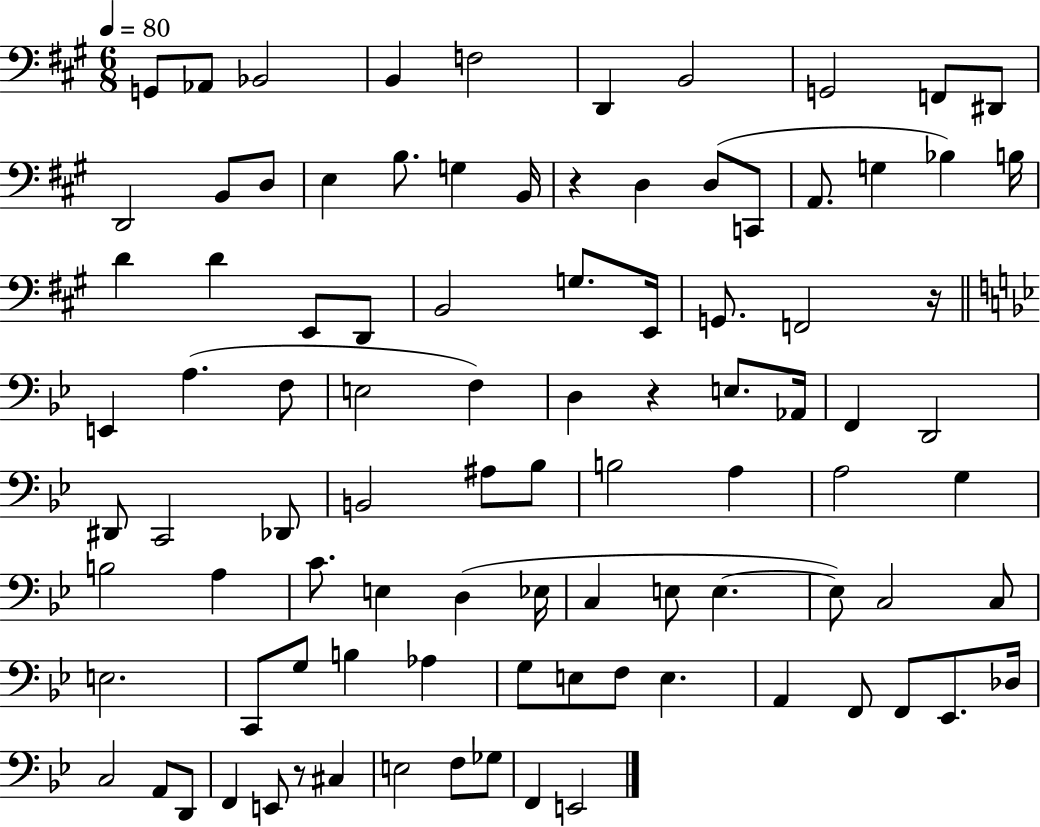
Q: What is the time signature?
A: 6/8